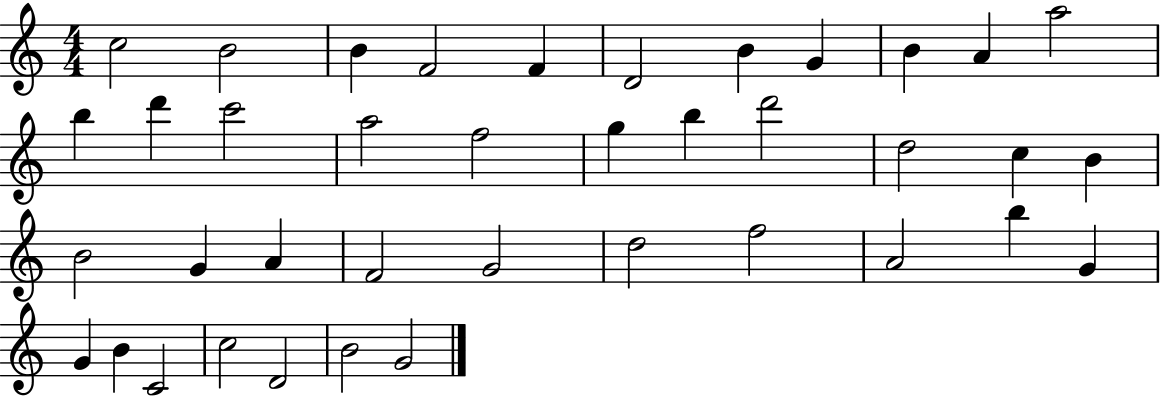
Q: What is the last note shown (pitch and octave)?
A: G4